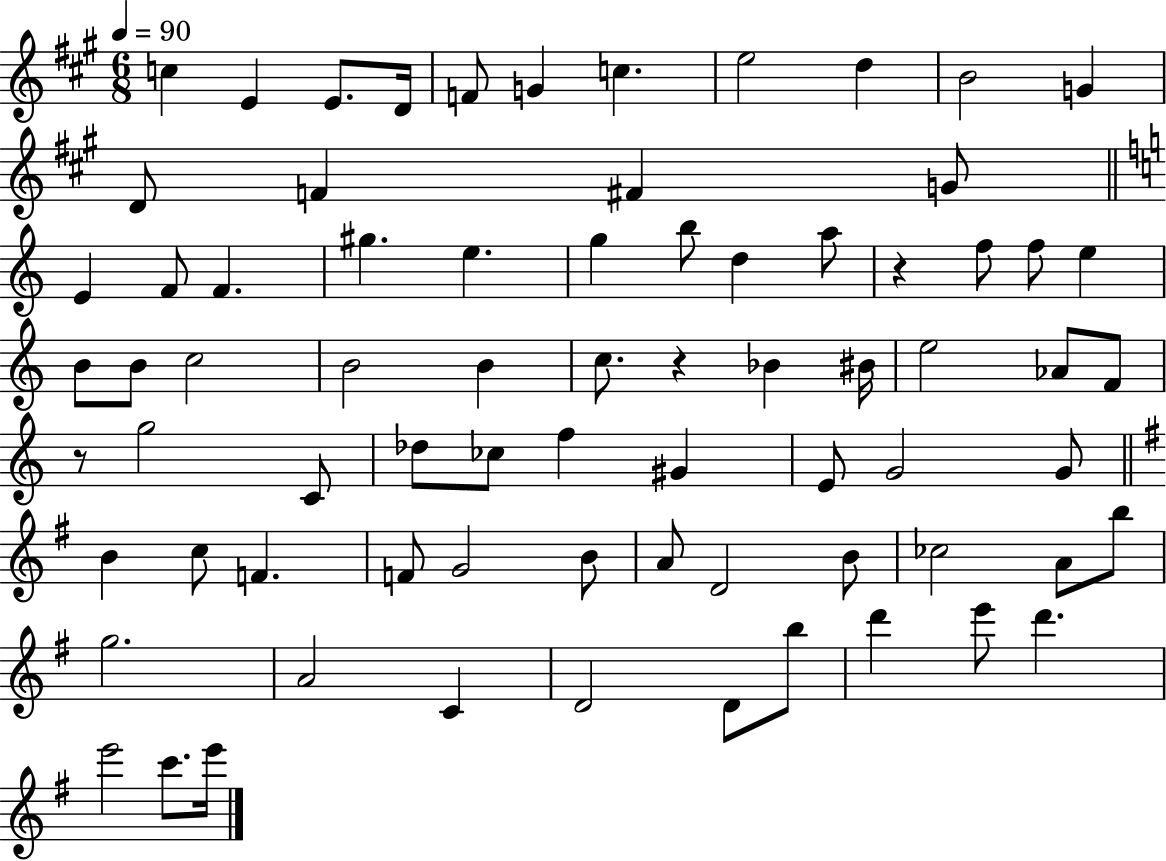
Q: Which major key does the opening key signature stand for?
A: A major